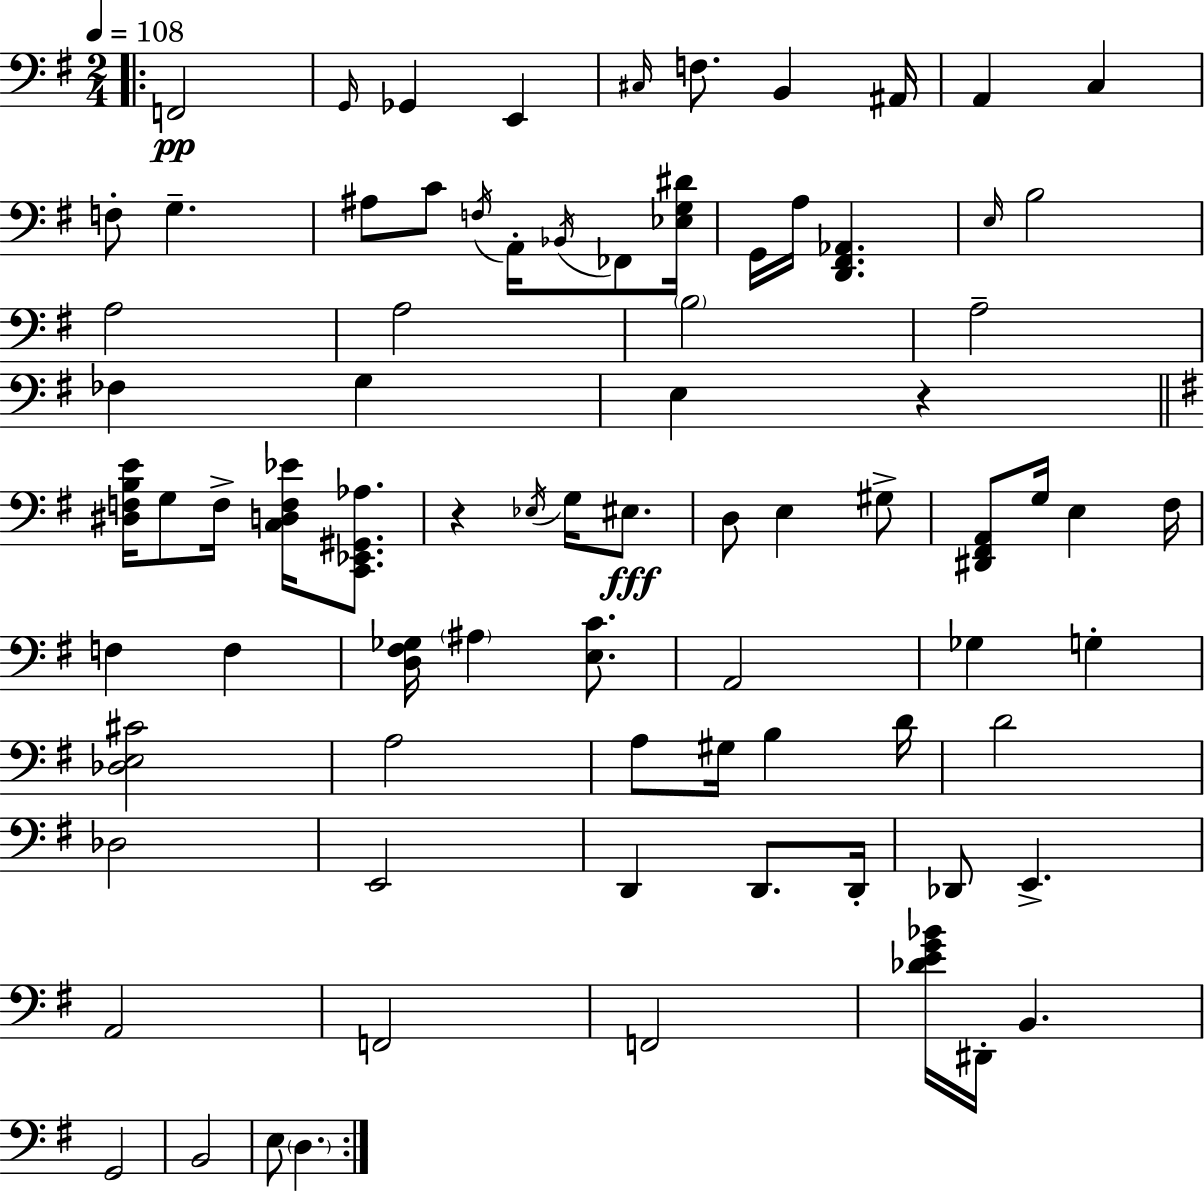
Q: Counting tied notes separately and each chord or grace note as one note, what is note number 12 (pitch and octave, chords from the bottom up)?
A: G3